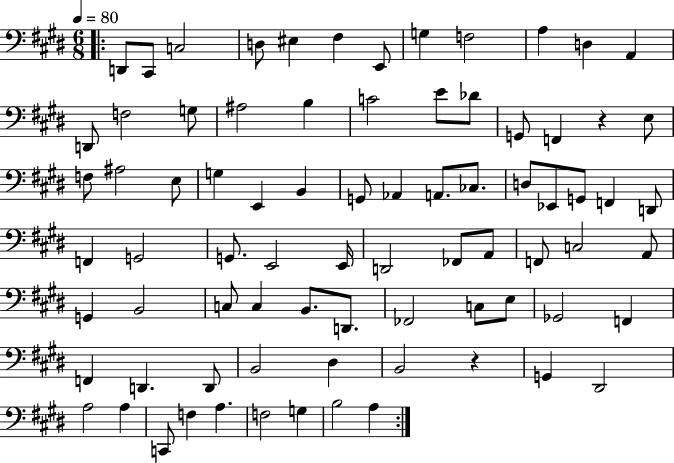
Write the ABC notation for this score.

X:1
T:
M:6/8
L:1/8
Q:1/4=80
K:E clef=bass
|: =D,, C,, =C,4 | =D, ^E,2 F,2 =E,, | =G,2 =F,4 | A,2 =D,2 A,,2 |
=D,, =F,4 =G, | ^A,4 B,2 | =C4 E _D | =G,, =F,,2 z2 E, |
=F, ^A,4 E, | =G,2 E,,2 B,,2 | =G,, _A,,2 =A,,3/2 _C,3/2 | =D, _E,, =G,, =F,,2 =D,, |
=F,,2 =G,,4 | =G,,3/2 E,,4 E,,/2 | =D,,4 _F,, A,, | =F,, =C,4 A,, |
=G,,2 B,,4 | =C, =C,2 B,,3/2 =D,,3/2 | _F,,4 =C, E, | _G,,4 =F,,2 |
=F,,2 =D,,3 =D,, | B,,4 D,2 | B,,4 z2 | =G,,2 D,,4 |
A,4 A,2 | =C,, =F,2 A,3 | =F,4 =G,2 | B,4 A,2 :|